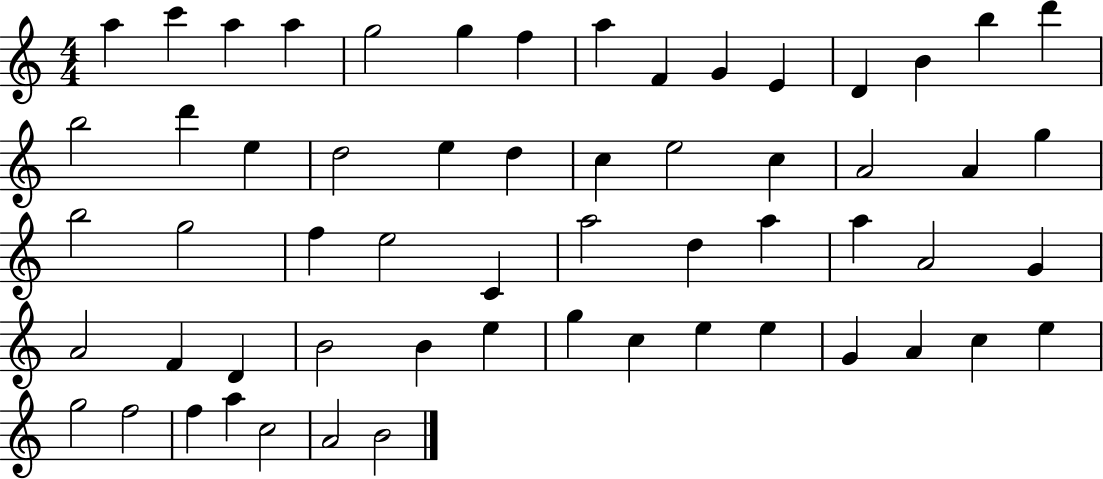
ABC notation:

X:1
T:
M:4/4
L:1/8
K:C
a2 c'2 a2 a2 | g4 g2 f2 | a2 F2 G2 E2 | D2 B2 b2 d'2 |
b4 d'2 e2 | d4 e2 d2 | c2 e4 c2 | A4 A2 g2 |
b4 g4 | f2 e4 C2 | a4 d2 a2 | a2 A4 G2 |
A4 F2 D2 | B4 B2 e2 | g2 c2 e2 e2 | G2 A2 c2 e2 |
g4 f4 | f2 a2 c4 | A4 B4 |]